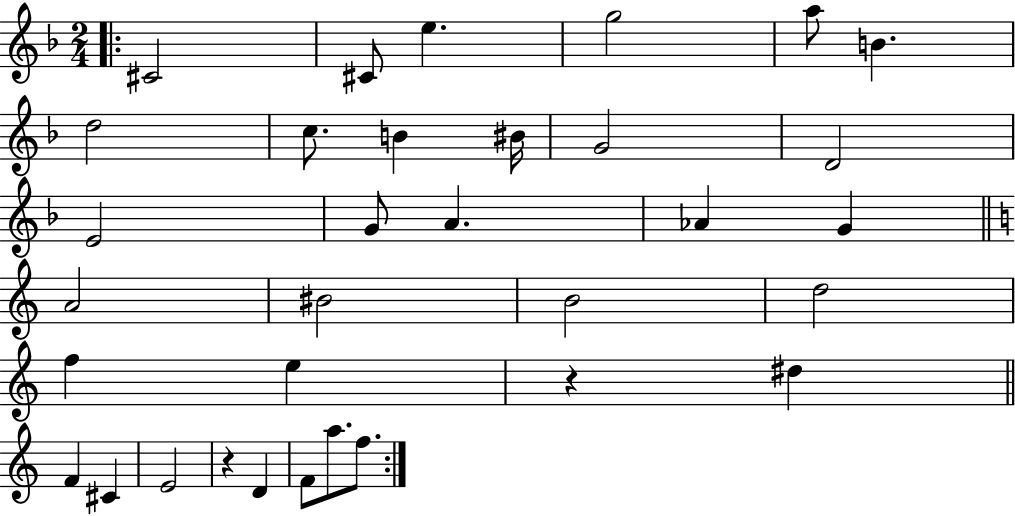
C#4/h C#4/e E5/q. G5/h A5/e B4/q. D5/h C5/e. B4/q B#4/s G4/h D4/h E4/h G4/e A4/q. Ab4/q G4/q A4/h B#4/h B4/h D5/h F5/q E5/q R/q D#5/q F4/q C#4/q E4/h R/q D4/q F4/e A5/e. F5/e.